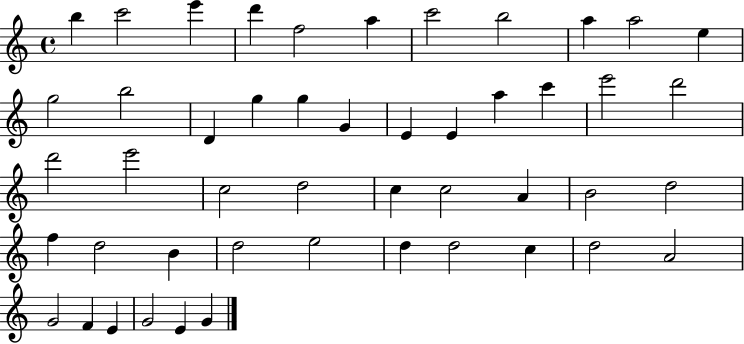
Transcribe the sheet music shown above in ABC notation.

X:1
T:
M:C
L:1/8
K:C
b2 c'4 e'2 | d'2 f4 a2 | c'4 b4 | a2 a4 e2 |
g4 b4 | D2 g2 g2 G2 | E2 E2 a2 c'2 | e'4 d'4 |
d'4 e'4 | c4 d4 | c2 c4 A2 | B4 d4 |
f2 d4 B2 | d4 e4 | d2 d4 c2 | d4 A4 |
G4 F2 E2 | G4 E2 G2 |]